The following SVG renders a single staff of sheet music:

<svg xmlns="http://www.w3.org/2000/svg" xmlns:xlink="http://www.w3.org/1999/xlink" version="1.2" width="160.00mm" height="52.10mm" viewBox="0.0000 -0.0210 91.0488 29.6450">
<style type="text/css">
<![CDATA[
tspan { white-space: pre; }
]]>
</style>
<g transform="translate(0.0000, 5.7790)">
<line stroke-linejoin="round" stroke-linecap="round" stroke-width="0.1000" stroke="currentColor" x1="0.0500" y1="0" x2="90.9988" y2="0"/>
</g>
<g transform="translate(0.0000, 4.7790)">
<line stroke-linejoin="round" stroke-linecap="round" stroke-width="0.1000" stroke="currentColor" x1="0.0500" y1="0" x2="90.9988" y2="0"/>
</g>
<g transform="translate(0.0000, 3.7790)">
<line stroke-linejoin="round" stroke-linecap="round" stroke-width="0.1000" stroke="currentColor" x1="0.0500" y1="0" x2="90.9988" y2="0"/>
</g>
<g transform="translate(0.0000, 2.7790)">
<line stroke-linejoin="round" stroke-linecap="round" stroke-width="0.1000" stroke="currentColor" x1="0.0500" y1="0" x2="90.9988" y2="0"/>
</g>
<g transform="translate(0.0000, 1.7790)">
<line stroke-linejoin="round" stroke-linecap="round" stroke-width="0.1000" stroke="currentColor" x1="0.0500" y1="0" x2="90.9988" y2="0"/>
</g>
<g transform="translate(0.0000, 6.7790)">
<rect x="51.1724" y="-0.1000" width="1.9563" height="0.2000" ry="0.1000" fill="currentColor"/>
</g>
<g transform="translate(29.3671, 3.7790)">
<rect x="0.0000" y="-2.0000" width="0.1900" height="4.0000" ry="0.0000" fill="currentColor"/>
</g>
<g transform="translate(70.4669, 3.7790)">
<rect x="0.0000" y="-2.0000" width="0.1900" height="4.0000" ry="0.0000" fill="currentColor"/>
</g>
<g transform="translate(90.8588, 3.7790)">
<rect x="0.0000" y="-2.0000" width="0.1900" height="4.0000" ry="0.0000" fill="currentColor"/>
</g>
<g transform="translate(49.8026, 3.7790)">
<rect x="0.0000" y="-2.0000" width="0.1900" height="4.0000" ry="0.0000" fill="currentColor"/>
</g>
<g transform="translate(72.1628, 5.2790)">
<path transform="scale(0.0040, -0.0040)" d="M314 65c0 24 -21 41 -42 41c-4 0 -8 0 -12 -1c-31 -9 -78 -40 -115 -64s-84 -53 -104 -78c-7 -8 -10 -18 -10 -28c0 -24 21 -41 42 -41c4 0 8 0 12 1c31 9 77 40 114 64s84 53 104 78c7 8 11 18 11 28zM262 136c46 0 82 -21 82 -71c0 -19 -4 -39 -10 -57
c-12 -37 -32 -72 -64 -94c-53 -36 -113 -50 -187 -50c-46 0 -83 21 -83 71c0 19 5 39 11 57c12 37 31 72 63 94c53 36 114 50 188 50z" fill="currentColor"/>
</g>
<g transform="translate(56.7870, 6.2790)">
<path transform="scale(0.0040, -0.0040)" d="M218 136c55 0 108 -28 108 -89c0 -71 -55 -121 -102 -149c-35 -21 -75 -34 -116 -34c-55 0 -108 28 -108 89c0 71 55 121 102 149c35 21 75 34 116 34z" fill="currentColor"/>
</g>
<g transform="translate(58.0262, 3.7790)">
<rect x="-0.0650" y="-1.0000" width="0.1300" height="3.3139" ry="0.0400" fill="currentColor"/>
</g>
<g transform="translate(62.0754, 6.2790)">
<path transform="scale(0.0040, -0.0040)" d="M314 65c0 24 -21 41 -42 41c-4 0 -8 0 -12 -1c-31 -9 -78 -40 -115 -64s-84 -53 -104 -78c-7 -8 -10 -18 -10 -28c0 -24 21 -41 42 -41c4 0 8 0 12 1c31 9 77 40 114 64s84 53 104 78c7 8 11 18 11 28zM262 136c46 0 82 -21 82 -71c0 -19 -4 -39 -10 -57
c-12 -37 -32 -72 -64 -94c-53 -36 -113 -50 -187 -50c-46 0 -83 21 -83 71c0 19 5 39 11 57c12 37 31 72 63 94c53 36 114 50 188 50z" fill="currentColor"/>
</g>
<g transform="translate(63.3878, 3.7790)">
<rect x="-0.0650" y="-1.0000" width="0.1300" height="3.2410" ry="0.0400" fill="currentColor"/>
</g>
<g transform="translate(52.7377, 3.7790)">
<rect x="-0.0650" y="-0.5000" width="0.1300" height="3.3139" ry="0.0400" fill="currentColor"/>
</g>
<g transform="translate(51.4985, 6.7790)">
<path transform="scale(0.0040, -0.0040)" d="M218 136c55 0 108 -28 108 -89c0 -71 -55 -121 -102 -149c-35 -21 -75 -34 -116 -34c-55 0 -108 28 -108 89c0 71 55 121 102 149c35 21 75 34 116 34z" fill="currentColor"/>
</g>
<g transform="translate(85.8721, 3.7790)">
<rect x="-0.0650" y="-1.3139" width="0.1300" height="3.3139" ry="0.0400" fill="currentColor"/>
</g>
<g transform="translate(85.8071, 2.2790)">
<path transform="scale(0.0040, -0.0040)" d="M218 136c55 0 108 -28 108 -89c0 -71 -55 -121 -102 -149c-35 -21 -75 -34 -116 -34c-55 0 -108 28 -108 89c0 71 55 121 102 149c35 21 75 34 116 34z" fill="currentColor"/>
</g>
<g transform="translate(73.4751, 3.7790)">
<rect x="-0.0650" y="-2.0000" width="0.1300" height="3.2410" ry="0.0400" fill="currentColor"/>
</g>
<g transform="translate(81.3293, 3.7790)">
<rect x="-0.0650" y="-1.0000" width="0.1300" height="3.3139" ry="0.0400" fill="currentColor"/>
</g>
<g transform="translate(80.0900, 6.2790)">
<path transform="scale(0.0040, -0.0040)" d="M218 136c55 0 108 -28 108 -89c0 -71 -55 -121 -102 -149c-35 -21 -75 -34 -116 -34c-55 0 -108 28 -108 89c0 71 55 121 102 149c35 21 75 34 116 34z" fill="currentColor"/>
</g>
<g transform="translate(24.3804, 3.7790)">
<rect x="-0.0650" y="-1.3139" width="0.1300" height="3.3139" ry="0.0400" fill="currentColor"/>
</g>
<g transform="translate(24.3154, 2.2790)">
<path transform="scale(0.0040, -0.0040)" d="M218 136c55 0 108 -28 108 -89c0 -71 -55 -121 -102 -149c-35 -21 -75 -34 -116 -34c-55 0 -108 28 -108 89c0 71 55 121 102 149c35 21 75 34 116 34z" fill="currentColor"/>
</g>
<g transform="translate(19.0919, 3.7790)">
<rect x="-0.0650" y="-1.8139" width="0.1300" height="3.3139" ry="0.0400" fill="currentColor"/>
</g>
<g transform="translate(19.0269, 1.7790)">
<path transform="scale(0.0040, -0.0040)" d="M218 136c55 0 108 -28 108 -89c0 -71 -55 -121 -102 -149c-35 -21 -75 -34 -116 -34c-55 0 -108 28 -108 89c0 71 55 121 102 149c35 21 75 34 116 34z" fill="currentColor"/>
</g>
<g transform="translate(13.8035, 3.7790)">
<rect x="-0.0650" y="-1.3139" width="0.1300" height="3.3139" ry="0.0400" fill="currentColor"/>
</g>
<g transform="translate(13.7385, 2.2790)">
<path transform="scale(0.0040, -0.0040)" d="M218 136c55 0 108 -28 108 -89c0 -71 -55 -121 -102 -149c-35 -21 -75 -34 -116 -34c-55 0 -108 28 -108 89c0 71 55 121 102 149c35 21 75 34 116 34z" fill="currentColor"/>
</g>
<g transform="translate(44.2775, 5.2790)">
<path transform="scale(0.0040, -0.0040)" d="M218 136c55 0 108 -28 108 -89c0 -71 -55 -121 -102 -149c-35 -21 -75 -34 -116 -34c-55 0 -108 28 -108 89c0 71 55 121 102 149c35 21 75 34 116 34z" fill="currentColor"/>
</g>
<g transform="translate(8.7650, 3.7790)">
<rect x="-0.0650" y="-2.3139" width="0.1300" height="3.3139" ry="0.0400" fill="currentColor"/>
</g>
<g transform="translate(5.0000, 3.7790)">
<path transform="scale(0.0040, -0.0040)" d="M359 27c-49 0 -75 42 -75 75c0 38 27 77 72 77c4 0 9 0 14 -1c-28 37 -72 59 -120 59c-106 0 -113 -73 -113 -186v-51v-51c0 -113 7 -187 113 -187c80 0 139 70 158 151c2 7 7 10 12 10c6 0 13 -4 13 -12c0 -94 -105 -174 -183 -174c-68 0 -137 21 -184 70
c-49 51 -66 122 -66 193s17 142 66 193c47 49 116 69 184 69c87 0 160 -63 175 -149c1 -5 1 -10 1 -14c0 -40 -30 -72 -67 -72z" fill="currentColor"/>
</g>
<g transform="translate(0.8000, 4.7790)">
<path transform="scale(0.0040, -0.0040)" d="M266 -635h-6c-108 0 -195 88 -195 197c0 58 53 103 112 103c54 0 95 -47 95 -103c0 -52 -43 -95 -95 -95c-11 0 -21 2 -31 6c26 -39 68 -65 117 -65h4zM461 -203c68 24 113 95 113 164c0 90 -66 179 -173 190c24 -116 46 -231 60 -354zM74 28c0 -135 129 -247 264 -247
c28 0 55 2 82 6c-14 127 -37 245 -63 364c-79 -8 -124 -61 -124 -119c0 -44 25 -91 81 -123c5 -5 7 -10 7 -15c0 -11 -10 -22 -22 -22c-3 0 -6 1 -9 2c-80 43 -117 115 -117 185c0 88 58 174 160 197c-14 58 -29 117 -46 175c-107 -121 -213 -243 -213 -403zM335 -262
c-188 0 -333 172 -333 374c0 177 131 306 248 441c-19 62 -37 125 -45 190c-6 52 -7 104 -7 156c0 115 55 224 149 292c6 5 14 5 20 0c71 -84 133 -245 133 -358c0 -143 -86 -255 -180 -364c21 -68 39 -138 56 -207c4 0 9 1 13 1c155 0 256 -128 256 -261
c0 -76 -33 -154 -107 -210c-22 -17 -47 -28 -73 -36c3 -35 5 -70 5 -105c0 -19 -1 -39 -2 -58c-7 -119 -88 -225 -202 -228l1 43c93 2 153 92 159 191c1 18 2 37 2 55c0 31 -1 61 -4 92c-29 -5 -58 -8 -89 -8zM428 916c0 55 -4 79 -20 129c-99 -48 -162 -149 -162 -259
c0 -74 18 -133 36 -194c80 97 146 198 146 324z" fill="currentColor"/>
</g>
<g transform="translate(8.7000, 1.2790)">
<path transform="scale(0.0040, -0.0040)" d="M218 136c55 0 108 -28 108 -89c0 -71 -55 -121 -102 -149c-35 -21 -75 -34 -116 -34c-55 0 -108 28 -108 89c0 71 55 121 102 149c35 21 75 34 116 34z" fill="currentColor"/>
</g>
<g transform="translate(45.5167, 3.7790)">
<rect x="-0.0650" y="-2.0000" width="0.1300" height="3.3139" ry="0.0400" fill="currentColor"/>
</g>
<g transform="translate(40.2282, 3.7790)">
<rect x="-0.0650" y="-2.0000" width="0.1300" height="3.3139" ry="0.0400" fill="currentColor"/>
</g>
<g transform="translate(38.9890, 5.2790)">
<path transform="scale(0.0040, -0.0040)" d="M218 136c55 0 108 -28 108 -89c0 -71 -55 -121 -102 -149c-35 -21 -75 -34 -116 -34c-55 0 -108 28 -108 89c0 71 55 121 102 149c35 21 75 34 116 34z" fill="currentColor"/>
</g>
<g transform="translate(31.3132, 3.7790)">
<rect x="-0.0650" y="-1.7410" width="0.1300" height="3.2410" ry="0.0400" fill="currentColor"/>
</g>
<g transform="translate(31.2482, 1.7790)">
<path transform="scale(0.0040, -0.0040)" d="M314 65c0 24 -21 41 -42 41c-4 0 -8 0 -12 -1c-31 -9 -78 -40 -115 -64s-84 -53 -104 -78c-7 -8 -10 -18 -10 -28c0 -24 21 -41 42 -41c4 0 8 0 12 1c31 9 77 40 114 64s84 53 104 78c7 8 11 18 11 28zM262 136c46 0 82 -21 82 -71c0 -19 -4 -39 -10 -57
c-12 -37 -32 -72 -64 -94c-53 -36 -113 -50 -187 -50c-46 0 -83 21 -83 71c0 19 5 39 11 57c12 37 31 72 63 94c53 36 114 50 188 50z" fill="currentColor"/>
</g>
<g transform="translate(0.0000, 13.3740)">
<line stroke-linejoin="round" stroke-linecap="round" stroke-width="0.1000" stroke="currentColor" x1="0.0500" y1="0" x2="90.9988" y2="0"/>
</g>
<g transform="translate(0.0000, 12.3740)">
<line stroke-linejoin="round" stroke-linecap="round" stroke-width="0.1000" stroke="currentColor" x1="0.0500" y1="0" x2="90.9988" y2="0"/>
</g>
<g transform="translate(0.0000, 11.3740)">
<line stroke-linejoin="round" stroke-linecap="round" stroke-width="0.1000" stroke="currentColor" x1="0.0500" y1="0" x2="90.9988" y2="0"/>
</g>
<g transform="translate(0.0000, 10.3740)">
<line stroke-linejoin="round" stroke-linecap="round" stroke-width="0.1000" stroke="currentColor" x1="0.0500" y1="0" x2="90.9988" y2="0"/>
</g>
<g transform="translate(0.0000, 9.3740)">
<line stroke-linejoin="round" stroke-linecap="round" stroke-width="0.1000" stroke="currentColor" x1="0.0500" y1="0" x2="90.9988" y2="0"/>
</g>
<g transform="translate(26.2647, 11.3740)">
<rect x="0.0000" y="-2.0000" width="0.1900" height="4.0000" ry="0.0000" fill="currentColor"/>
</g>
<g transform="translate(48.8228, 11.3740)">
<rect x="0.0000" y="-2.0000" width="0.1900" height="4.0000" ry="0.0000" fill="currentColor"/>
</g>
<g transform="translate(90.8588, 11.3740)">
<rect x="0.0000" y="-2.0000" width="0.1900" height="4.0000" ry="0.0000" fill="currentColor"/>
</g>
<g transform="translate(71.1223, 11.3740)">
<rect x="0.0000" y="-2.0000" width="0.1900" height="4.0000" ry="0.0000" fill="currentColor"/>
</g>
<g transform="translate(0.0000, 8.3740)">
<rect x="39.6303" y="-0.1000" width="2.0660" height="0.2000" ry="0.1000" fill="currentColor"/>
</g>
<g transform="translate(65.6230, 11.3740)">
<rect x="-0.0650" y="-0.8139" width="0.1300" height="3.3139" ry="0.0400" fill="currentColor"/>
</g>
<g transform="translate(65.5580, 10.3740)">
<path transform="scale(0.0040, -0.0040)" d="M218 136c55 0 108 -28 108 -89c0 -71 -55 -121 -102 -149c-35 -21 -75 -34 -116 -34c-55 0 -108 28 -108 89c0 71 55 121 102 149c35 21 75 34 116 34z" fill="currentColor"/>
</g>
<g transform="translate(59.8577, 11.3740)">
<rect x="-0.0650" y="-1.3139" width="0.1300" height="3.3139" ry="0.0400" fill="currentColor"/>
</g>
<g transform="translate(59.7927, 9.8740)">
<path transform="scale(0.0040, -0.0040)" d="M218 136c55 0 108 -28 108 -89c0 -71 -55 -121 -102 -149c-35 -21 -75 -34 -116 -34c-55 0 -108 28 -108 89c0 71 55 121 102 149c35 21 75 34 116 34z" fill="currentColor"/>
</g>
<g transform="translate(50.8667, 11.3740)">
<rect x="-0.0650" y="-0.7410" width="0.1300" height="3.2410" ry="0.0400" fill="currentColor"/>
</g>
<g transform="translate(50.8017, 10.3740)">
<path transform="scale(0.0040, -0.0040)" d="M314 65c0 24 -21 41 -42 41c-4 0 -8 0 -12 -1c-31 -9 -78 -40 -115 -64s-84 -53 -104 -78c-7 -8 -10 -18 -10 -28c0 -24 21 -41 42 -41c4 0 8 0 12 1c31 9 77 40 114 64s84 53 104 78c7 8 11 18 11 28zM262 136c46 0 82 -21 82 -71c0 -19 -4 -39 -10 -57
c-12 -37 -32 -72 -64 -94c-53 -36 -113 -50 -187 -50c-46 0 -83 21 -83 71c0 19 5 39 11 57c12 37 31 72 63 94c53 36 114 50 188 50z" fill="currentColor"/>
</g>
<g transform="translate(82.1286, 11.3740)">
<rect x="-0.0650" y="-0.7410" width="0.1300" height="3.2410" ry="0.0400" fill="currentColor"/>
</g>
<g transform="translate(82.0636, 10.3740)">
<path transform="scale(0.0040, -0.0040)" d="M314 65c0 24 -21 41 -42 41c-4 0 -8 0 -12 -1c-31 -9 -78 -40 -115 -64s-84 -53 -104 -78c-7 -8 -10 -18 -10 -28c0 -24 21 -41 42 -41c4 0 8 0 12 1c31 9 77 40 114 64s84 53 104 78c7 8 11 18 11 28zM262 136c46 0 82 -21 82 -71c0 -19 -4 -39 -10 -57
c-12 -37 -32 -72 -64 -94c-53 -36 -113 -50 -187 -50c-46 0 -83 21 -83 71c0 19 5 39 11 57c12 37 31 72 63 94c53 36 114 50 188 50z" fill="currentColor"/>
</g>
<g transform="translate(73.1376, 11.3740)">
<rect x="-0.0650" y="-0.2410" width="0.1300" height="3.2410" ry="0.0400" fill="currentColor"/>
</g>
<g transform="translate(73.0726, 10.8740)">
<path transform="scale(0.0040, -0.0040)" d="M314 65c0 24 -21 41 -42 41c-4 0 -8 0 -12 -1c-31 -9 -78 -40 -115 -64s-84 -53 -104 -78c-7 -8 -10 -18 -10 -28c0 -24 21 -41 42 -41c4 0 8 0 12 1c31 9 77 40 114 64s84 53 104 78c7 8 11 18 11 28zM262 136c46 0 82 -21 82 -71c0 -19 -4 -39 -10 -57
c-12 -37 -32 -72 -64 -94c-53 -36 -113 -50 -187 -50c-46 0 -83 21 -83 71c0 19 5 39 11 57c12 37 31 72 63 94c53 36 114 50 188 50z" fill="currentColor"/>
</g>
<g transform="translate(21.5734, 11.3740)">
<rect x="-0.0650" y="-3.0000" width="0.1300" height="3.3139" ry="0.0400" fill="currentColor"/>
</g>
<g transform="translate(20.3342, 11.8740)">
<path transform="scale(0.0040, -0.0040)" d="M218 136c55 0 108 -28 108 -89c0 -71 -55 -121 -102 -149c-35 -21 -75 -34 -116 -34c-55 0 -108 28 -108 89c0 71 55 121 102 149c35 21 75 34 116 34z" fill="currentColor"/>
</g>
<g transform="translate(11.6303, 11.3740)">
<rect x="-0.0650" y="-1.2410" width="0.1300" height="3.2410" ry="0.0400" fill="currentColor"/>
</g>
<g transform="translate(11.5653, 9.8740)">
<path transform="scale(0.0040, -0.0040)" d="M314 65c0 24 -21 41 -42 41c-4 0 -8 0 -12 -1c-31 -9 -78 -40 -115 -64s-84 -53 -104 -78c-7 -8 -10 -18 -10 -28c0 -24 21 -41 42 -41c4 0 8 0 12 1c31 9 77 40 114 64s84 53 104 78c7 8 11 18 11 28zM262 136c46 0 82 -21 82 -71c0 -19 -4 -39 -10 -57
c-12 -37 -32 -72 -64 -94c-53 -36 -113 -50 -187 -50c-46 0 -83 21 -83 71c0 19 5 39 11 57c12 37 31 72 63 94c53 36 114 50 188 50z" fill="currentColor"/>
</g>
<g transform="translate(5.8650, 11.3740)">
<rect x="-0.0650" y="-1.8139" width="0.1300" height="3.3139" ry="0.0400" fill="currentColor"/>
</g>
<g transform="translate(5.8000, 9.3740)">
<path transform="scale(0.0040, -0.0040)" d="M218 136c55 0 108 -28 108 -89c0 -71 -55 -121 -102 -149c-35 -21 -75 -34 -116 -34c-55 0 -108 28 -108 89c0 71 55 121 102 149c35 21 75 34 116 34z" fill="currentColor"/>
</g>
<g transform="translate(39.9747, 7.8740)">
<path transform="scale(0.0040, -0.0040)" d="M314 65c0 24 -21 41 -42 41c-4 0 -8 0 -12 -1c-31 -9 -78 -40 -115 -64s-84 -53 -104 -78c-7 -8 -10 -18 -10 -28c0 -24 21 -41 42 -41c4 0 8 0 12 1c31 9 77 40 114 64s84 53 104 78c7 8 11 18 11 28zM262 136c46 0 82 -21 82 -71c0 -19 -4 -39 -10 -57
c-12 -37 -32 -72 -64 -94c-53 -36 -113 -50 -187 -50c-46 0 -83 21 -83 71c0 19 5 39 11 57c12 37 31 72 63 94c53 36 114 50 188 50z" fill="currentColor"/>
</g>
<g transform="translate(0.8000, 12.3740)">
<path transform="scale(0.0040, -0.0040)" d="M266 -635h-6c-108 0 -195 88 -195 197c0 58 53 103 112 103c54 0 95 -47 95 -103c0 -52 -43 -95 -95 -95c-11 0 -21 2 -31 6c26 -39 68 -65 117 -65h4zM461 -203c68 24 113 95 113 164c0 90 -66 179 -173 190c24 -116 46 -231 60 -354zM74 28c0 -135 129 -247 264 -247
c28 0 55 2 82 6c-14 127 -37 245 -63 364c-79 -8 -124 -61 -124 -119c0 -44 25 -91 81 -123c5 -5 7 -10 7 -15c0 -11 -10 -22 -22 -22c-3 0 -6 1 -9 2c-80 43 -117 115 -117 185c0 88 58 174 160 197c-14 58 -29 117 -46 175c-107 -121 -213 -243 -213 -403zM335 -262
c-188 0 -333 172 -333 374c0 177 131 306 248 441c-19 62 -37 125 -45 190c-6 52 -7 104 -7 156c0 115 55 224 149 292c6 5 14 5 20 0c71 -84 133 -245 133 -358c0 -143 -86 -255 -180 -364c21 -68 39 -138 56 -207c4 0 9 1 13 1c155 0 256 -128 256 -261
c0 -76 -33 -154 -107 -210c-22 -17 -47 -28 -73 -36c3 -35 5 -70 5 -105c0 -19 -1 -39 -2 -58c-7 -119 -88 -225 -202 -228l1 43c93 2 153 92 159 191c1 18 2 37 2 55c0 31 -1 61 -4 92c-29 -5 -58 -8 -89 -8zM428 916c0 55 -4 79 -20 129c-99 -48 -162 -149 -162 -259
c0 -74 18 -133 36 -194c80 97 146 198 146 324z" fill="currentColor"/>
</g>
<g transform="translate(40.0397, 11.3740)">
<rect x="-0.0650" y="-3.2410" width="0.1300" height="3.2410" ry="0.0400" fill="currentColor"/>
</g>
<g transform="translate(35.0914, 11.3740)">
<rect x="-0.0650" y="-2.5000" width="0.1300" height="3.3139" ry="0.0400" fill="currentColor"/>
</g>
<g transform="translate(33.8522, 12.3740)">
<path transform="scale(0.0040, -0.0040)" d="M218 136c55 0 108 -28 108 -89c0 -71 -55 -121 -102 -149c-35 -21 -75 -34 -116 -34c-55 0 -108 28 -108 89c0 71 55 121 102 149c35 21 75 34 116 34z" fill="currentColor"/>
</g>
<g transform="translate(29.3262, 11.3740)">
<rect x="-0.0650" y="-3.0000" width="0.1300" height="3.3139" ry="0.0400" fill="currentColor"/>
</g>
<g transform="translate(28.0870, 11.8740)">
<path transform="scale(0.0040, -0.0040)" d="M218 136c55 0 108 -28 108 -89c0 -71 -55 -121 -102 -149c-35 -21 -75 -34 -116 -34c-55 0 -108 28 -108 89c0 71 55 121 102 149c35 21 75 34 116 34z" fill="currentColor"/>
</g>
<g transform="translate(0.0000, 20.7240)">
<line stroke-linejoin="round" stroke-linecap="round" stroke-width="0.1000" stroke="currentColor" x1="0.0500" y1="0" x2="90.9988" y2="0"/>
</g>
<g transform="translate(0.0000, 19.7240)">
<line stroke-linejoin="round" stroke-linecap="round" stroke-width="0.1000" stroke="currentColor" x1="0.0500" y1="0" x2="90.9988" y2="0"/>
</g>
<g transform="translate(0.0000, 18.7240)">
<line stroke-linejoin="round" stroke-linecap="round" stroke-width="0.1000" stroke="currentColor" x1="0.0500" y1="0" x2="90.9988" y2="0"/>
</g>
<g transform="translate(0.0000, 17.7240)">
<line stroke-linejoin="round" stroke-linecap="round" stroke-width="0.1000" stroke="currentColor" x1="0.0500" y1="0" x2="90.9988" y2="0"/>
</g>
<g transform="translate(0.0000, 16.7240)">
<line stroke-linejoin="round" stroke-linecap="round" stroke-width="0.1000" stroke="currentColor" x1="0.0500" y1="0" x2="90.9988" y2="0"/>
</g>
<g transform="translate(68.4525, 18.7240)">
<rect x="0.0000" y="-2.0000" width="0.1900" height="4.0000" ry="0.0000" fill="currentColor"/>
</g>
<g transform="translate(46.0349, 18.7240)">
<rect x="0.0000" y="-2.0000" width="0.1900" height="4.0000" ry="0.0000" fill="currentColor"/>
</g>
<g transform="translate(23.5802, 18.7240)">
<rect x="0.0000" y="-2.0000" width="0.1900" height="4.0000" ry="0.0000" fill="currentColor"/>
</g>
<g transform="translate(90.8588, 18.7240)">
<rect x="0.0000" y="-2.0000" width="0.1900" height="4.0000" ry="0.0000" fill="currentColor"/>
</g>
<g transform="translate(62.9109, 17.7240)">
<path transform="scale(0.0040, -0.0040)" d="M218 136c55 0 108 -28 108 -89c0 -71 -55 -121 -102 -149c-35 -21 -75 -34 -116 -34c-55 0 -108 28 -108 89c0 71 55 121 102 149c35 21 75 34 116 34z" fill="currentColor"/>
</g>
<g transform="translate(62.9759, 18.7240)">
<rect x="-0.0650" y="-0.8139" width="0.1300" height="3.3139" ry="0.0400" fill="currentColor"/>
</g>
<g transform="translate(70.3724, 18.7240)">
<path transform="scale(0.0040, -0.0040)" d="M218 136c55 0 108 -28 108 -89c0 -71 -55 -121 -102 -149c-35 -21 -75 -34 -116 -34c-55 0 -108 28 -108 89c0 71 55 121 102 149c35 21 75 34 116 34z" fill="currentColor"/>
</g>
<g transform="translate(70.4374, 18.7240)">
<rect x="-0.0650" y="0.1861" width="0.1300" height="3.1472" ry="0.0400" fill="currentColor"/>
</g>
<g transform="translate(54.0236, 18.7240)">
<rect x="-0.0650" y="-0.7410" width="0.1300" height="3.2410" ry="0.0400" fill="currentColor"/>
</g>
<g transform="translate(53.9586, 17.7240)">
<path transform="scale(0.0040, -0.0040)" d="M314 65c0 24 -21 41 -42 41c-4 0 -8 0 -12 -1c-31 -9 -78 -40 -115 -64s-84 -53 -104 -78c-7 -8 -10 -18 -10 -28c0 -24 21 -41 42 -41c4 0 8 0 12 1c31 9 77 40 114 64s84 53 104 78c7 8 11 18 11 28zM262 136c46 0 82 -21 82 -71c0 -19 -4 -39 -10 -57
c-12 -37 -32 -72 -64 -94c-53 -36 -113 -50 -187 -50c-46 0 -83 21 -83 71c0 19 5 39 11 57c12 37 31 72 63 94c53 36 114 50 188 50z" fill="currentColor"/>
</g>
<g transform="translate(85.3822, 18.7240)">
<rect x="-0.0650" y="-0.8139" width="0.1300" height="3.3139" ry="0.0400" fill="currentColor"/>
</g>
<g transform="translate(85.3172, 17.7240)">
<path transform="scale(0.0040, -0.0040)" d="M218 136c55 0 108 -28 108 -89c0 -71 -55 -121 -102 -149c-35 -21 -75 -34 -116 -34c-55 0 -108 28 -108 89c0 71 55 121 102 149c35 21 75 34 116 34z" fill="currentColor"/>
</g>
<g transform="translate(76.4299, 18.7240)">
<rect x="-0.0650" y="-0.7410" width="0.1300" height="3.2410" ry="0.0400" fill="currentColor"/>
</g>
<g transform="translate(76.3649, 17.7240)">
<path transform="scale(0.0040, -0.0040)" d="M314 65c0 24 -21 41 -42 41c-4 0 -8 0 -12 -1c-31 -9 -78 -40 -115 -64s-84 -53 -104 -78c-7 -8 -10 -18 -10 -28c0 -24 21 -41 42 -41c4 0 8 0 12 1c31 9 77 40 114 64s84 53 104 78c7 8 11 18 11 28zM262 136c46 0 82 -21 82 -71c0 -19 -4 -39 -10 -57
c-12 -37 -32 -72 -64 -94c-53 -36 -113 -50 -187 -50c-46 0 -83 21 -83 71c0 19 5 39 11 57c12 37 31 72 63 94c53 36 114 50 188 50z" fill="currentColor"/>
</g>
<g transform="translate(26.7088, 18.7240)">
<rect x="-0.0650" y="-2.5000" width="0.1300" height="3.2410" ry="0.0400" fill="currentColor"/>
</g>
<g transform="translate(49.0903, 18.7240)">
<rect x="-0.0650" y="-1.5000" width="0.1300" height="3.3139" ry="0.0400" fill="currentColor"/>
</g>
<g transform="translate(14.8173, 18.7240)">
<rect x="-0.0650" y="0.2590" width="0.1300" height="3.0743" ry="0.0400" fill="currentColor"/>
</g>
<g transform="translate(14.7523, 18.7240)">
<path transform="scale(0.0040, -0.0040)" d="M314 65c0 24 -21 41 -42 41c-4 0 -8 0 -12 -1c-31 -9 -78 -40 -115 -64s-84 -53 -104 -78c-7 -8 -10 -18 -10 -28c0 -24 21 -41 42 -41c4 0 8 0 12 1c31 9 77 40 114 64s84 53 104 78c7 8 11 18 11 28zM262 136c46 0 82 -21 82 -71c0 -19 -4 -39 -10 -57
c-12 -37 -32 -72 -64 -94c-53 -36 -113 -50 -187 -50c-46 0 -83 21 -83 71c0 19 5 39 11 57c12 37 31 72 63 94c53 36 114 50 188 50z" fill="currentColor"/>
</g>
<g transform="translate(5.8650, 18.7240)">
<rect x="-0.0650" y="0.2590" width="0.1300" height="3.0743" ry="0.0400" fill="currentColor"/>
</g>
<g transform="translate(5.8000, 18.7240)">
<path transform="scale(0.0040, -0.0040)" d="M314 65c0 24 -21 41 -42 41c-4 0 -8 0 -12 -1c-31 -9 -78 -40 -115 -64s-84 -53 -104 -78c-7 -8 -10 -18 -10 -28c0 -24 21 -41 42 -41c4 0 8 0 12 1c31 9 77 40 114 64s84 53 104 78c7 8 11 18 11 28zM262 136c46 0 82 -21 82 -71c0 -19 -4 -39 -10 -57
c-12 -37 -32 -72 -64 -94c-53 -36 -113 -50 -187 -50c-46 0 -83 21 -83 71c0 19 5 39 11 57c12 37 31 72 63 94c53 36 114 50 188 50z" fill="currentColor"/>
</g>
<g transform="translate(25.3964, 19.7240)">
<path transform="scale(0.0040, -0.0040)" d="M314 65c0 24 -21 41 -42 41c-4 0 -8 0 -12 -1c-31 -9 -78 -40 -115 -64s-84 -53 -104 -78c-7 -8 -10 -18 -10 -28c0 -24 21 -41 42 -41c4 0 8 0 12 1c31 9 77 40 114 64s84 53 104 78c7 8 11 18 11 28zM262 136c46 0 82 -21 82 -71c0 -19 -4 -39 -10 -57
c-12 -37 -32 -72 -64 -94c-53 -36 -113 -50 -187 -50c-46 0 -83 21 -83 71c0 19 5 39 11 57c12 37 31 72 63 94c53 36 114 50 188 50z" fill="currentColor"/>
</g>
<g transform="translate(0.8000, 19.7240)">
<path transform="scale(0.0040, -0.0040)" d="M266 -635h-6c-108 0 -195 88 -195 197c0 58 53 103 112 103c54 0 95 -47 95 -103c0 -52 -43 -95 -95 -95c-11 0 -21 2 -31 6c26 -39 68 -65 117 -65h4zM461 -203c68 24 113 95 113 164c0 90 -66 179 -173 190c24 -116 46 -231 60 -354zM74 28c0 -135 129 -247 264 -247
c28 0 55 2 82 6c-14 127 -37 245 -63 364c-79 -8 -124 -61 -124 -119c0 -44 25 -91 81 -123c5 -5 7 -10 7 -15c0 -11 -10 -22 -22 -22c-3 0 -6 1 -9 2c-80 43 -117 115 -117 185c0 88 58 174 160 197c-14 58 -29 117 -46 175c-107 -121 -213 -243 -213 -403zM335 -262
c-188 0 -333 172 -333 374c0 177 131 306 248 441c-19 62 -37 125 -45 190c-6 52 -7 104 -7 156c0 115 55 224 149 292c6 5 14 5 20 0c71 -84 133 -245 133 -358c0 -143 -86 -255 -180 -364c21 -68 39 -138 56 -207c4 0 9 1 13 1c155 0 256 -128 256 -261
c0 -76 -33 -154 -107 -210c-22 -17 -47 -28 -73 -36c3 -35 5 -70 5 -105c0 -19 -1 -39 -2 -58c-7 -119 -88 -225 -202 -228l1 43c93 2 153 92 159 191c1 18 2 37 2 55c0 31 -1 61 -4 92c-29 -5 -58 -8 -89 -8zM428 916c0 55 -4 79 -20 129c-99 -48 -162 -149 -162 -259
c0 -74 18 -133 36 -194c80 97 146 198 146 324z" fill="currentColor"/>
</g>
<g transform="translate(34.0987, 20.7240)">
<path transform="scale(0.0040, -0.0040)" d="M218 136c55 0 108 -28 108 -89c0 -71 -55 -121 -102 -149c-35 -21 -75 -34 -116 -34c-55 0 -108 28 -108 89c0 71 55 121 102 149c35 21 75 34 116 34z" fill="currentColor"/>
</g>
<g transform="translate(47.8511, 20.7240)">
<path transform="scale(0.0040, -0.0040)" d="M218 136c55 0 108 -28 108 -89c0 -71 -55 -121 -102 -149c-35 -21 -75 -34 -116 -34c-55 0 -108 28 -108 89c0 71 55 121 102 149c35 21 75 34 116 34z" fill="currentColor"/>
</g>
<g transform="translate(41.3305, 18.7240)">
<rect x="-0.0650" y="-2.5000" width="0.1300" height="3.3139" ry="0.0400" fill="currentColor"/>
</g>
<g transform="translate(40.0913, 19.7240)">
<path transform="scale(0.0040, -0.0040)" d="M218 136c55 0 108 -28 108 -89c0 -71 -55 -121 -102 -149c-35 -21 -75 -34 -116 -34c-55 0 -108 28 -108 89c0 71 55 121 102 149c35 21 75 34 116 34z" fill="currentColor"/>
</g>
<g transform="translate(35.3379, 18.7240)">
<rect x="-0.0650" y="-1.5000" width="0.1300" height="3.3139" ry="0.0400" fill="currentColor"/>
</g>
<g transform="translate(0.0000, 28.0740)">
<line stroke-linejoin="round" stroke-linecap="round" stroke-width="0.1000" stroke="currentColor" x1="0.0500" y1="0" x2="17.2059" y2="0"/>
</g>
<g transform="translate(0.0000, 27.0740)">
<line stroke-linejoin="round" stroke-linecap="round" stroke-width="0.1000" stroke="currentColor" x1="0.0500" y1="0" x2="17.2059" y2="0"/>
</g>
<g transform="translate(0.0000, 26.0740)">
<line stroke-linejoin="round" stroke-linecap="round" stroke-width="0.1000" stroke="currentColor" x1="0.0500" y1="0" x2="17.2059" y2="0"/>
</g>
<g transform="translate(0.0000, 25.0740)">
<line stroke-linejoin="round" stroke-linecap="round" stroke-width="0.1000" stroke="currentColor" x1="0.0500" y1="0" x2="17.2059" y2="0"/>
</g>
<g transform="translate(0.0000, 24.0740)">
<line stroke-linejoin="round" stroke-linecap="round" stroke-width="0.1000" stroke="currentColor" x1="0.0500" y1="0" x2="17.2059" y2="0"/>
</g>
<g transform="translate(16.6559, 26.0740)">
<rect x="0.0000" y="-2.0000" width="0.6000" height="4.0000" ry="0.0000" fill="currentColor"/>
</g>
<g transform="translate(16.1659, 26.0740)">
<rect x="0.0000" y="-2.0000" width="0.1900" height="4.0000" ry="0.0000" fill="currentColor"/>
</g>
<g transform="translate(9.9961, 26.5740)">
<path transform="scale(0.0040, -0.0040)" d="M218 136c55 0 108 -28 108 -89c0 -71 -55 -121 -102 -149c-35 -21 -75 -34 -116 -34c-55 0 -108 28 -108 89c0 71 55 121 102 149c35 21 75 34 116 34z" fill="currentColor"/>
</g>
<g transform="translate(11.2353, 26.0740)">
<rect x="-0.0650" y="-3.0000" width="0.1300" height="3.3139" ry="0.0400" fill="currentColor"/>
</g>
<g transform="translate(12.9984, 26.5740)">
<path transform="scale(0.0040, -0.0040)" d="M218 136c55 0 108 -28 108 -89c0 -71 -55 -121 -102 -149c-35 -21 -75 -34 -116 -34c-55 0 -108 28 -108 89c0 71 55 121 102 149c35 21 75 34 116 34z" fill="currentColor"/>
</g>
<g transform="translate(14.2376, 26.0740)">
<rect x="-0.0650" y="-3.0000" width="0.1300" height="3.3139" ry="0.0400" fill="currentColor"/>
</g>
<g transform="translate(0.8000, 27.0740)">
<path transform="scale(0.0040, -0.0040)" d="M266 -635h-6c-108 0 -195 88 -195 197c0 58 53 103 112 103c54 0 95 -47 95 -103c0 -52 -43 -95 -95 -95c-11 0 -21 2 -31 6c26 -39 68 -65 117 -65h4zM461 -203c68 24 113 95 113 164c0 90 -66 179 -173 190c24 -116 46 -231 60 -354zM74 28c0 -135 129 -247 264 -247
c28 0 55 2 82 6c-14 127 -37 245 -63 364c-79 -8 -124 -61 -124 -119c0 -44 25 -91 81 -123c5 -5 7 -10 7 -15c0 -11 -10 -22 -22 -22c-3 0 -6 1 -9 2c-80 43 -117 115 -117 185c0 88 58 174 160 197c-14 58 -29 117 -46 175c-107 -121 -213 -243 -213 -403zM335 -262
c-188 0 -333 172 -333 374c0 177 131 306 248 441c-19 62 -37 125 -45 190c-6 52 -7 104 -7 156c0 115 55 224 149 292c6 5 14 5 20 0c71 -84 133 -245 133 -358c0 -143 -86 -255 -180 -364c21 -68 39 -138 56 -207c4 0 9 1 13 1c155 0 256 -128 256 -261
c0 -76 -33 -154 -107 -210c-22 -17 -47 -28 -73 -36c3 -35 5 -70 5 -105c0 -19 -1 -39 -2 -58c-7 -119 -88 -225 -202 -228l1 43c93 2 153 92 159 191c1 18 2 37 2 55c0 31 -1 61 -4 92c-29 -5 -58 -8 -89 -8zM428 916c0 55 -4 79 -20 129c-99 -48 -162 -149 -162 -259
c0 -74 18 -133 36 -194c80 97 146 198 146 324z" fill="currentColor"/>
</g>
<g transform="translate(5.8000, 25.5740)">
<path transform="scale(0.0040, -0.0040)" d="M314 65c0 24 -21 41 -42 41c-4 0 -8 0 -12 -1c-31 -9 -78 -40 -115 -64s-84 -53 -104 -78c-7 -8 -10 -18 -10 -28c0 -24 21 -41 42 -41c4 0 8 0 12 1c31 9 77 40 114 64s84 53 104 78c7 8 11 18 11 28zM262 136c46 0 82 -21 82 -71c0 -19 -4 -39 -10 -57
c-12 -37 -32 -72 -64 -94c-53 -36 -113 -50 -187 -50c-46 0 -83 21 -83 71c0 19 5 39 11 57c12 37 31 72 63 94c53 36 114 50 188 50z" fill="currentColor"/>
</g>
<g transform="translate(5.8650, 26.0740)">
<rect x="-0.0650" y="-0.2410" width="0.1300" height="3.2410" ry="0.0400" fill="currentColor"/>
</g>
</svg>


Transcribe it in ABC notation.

X:1
T:
M:C
L:1/8
K:C
g2 e2 f2 e2 | f4 F2 F2 | C2 D2 D4 | F4 D2 e2 |
f2 e4 A2 | A2 G2 b4 | d4 e2 d2 | c4 d4 |
B4 B4 | G4 E2 G2 | E2 d4 d2 | B2 d4 d2 |
c4 A2 A2 |]